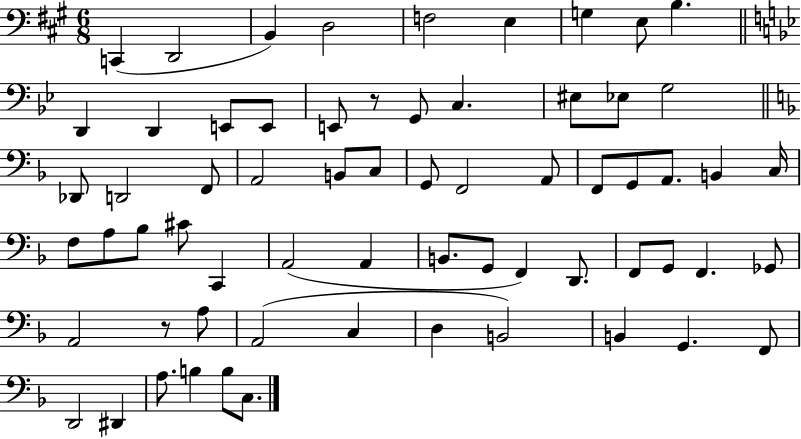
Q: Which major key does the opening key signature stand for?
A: A major